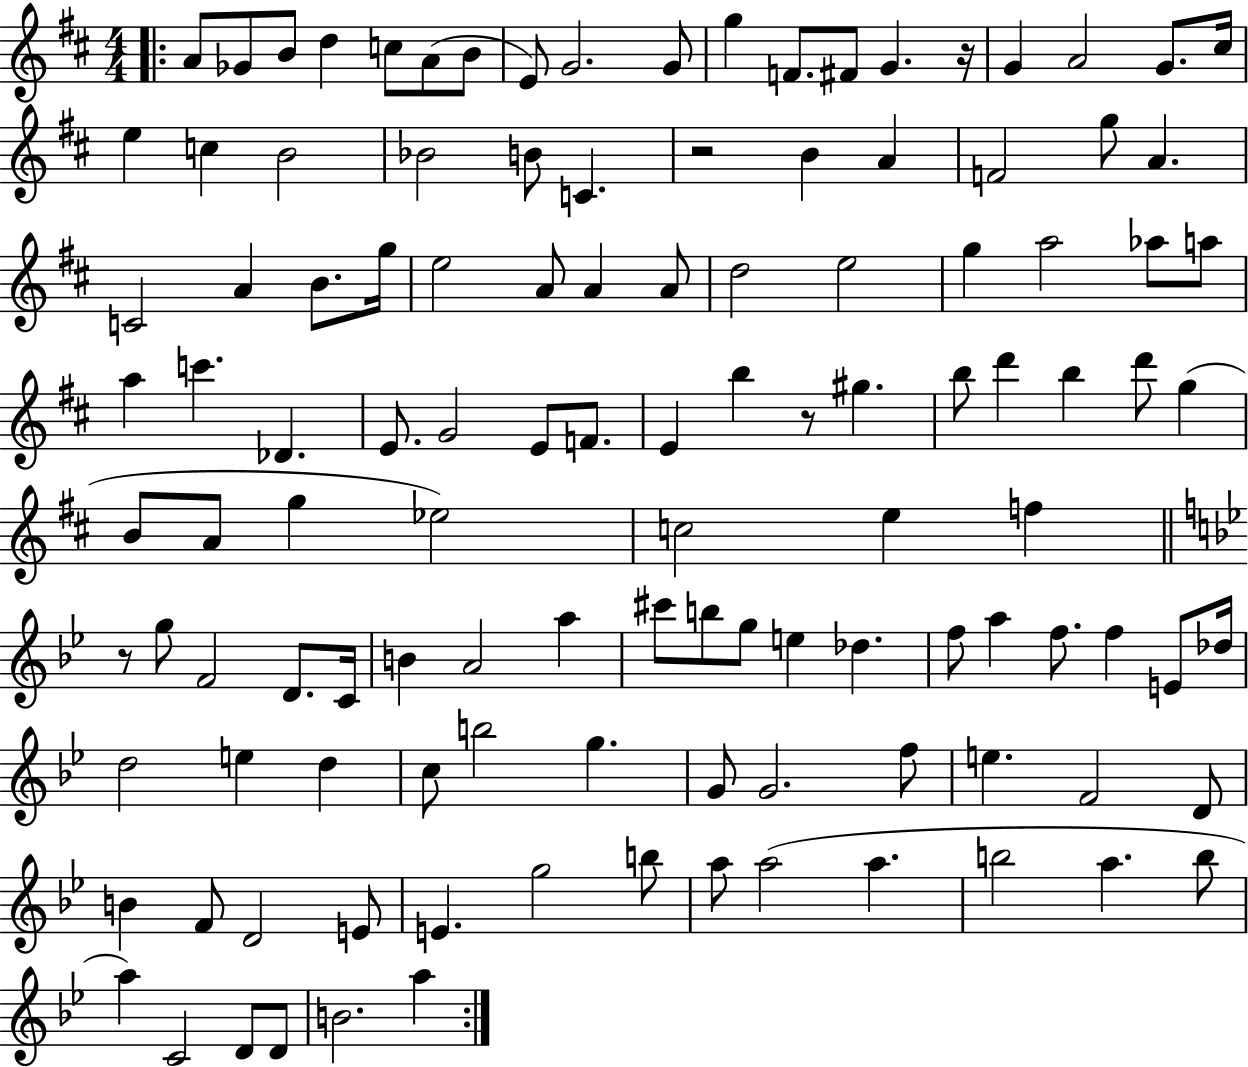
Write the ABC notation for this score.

X:1
T:
M:4/4
L:1/8
K:D
|: A _G B d2 =c (A B | E) G6 G | g2 =F3/2 ^F G3 z/2 | G2 A4 G3/2 c/2 |
e2 =c2 B4 | _B4 =B =C3 | z4 B2 A2 | =F4 g A3 |
=C4 A2 B3/2 g/2 | e4 A A2 A | d4 e4 | g2 a4 _a =a |
a2 =c'3 _D3 | E3/2 G4 E =F3/2 | E2 b2 z ^g3 | b d'2 b2 d' (g2 |
B A g2 _e4) | =c4 e2 =f2 ||
K:Bb
z g F4 D3/2 C/2 | =B2 A4 a2 | ^c' =b g =e2 _d3 | f a2 f3/2 f2 =E _d/2 |
d4 =e2 d2 | c =b4 g3 | G G6 f | =e3 F4 D |
=B2 F D4 =E | =E3 g4 =b | a (a4 a3 | =b4 a3 =b |
a2) C4 D D | =B6 a2 :|